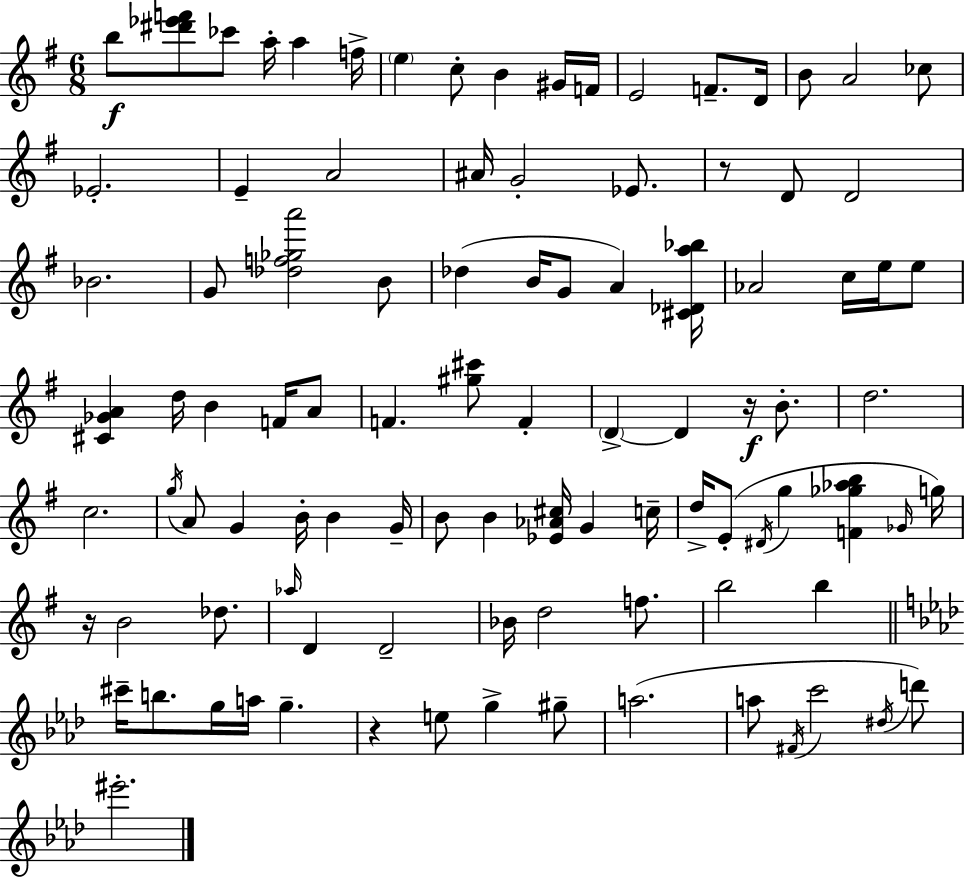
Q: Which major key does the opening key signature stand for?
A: G major